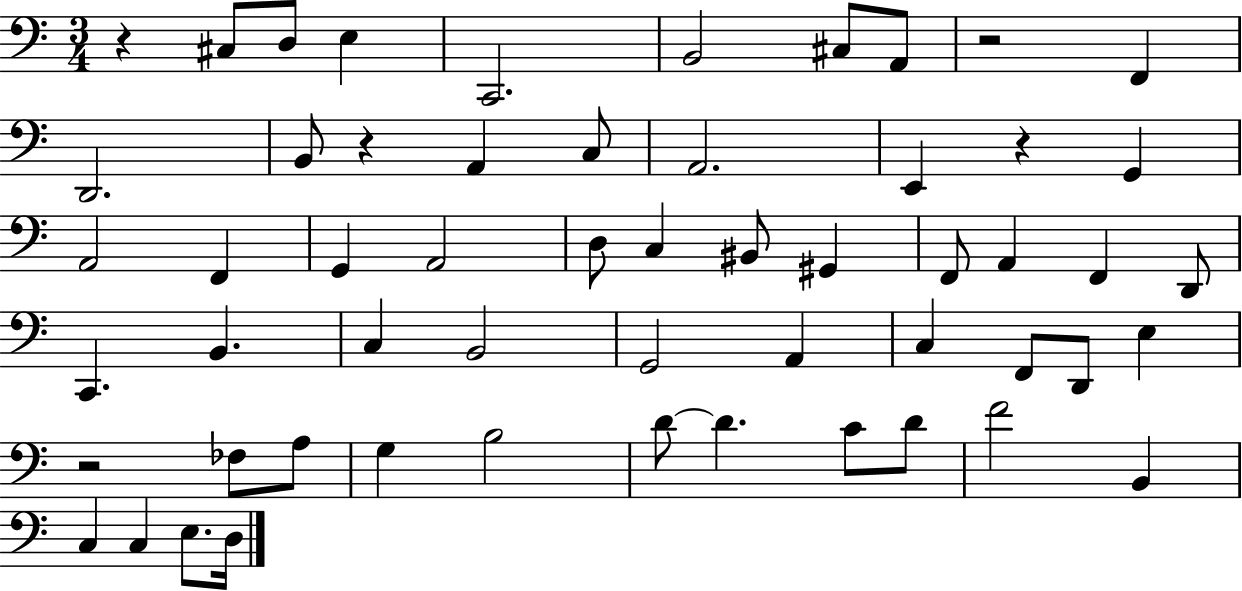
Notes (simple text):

R/q C#3/e D3/e E3/q C2/h. B2/h C#3/e A2/e R/h F2/q D2/h. B2/e R/q A2/q C3/e A2/h. E2/q R/q G2/q A2/h F2/q G2/q A2/h D3/e C3/q B#2/e G#2/q F2/e A2/q F2/q D2/e C2/q. B2/q. C3/q B2/h G2/h A2/q C3/q F2/e D2/e E3/q R/h Fb3/e A3/e G3/q B3/h D4/e D4/q. C4/e D4/e F4/h B2/q C3/q C3/q E3/e. D3/s